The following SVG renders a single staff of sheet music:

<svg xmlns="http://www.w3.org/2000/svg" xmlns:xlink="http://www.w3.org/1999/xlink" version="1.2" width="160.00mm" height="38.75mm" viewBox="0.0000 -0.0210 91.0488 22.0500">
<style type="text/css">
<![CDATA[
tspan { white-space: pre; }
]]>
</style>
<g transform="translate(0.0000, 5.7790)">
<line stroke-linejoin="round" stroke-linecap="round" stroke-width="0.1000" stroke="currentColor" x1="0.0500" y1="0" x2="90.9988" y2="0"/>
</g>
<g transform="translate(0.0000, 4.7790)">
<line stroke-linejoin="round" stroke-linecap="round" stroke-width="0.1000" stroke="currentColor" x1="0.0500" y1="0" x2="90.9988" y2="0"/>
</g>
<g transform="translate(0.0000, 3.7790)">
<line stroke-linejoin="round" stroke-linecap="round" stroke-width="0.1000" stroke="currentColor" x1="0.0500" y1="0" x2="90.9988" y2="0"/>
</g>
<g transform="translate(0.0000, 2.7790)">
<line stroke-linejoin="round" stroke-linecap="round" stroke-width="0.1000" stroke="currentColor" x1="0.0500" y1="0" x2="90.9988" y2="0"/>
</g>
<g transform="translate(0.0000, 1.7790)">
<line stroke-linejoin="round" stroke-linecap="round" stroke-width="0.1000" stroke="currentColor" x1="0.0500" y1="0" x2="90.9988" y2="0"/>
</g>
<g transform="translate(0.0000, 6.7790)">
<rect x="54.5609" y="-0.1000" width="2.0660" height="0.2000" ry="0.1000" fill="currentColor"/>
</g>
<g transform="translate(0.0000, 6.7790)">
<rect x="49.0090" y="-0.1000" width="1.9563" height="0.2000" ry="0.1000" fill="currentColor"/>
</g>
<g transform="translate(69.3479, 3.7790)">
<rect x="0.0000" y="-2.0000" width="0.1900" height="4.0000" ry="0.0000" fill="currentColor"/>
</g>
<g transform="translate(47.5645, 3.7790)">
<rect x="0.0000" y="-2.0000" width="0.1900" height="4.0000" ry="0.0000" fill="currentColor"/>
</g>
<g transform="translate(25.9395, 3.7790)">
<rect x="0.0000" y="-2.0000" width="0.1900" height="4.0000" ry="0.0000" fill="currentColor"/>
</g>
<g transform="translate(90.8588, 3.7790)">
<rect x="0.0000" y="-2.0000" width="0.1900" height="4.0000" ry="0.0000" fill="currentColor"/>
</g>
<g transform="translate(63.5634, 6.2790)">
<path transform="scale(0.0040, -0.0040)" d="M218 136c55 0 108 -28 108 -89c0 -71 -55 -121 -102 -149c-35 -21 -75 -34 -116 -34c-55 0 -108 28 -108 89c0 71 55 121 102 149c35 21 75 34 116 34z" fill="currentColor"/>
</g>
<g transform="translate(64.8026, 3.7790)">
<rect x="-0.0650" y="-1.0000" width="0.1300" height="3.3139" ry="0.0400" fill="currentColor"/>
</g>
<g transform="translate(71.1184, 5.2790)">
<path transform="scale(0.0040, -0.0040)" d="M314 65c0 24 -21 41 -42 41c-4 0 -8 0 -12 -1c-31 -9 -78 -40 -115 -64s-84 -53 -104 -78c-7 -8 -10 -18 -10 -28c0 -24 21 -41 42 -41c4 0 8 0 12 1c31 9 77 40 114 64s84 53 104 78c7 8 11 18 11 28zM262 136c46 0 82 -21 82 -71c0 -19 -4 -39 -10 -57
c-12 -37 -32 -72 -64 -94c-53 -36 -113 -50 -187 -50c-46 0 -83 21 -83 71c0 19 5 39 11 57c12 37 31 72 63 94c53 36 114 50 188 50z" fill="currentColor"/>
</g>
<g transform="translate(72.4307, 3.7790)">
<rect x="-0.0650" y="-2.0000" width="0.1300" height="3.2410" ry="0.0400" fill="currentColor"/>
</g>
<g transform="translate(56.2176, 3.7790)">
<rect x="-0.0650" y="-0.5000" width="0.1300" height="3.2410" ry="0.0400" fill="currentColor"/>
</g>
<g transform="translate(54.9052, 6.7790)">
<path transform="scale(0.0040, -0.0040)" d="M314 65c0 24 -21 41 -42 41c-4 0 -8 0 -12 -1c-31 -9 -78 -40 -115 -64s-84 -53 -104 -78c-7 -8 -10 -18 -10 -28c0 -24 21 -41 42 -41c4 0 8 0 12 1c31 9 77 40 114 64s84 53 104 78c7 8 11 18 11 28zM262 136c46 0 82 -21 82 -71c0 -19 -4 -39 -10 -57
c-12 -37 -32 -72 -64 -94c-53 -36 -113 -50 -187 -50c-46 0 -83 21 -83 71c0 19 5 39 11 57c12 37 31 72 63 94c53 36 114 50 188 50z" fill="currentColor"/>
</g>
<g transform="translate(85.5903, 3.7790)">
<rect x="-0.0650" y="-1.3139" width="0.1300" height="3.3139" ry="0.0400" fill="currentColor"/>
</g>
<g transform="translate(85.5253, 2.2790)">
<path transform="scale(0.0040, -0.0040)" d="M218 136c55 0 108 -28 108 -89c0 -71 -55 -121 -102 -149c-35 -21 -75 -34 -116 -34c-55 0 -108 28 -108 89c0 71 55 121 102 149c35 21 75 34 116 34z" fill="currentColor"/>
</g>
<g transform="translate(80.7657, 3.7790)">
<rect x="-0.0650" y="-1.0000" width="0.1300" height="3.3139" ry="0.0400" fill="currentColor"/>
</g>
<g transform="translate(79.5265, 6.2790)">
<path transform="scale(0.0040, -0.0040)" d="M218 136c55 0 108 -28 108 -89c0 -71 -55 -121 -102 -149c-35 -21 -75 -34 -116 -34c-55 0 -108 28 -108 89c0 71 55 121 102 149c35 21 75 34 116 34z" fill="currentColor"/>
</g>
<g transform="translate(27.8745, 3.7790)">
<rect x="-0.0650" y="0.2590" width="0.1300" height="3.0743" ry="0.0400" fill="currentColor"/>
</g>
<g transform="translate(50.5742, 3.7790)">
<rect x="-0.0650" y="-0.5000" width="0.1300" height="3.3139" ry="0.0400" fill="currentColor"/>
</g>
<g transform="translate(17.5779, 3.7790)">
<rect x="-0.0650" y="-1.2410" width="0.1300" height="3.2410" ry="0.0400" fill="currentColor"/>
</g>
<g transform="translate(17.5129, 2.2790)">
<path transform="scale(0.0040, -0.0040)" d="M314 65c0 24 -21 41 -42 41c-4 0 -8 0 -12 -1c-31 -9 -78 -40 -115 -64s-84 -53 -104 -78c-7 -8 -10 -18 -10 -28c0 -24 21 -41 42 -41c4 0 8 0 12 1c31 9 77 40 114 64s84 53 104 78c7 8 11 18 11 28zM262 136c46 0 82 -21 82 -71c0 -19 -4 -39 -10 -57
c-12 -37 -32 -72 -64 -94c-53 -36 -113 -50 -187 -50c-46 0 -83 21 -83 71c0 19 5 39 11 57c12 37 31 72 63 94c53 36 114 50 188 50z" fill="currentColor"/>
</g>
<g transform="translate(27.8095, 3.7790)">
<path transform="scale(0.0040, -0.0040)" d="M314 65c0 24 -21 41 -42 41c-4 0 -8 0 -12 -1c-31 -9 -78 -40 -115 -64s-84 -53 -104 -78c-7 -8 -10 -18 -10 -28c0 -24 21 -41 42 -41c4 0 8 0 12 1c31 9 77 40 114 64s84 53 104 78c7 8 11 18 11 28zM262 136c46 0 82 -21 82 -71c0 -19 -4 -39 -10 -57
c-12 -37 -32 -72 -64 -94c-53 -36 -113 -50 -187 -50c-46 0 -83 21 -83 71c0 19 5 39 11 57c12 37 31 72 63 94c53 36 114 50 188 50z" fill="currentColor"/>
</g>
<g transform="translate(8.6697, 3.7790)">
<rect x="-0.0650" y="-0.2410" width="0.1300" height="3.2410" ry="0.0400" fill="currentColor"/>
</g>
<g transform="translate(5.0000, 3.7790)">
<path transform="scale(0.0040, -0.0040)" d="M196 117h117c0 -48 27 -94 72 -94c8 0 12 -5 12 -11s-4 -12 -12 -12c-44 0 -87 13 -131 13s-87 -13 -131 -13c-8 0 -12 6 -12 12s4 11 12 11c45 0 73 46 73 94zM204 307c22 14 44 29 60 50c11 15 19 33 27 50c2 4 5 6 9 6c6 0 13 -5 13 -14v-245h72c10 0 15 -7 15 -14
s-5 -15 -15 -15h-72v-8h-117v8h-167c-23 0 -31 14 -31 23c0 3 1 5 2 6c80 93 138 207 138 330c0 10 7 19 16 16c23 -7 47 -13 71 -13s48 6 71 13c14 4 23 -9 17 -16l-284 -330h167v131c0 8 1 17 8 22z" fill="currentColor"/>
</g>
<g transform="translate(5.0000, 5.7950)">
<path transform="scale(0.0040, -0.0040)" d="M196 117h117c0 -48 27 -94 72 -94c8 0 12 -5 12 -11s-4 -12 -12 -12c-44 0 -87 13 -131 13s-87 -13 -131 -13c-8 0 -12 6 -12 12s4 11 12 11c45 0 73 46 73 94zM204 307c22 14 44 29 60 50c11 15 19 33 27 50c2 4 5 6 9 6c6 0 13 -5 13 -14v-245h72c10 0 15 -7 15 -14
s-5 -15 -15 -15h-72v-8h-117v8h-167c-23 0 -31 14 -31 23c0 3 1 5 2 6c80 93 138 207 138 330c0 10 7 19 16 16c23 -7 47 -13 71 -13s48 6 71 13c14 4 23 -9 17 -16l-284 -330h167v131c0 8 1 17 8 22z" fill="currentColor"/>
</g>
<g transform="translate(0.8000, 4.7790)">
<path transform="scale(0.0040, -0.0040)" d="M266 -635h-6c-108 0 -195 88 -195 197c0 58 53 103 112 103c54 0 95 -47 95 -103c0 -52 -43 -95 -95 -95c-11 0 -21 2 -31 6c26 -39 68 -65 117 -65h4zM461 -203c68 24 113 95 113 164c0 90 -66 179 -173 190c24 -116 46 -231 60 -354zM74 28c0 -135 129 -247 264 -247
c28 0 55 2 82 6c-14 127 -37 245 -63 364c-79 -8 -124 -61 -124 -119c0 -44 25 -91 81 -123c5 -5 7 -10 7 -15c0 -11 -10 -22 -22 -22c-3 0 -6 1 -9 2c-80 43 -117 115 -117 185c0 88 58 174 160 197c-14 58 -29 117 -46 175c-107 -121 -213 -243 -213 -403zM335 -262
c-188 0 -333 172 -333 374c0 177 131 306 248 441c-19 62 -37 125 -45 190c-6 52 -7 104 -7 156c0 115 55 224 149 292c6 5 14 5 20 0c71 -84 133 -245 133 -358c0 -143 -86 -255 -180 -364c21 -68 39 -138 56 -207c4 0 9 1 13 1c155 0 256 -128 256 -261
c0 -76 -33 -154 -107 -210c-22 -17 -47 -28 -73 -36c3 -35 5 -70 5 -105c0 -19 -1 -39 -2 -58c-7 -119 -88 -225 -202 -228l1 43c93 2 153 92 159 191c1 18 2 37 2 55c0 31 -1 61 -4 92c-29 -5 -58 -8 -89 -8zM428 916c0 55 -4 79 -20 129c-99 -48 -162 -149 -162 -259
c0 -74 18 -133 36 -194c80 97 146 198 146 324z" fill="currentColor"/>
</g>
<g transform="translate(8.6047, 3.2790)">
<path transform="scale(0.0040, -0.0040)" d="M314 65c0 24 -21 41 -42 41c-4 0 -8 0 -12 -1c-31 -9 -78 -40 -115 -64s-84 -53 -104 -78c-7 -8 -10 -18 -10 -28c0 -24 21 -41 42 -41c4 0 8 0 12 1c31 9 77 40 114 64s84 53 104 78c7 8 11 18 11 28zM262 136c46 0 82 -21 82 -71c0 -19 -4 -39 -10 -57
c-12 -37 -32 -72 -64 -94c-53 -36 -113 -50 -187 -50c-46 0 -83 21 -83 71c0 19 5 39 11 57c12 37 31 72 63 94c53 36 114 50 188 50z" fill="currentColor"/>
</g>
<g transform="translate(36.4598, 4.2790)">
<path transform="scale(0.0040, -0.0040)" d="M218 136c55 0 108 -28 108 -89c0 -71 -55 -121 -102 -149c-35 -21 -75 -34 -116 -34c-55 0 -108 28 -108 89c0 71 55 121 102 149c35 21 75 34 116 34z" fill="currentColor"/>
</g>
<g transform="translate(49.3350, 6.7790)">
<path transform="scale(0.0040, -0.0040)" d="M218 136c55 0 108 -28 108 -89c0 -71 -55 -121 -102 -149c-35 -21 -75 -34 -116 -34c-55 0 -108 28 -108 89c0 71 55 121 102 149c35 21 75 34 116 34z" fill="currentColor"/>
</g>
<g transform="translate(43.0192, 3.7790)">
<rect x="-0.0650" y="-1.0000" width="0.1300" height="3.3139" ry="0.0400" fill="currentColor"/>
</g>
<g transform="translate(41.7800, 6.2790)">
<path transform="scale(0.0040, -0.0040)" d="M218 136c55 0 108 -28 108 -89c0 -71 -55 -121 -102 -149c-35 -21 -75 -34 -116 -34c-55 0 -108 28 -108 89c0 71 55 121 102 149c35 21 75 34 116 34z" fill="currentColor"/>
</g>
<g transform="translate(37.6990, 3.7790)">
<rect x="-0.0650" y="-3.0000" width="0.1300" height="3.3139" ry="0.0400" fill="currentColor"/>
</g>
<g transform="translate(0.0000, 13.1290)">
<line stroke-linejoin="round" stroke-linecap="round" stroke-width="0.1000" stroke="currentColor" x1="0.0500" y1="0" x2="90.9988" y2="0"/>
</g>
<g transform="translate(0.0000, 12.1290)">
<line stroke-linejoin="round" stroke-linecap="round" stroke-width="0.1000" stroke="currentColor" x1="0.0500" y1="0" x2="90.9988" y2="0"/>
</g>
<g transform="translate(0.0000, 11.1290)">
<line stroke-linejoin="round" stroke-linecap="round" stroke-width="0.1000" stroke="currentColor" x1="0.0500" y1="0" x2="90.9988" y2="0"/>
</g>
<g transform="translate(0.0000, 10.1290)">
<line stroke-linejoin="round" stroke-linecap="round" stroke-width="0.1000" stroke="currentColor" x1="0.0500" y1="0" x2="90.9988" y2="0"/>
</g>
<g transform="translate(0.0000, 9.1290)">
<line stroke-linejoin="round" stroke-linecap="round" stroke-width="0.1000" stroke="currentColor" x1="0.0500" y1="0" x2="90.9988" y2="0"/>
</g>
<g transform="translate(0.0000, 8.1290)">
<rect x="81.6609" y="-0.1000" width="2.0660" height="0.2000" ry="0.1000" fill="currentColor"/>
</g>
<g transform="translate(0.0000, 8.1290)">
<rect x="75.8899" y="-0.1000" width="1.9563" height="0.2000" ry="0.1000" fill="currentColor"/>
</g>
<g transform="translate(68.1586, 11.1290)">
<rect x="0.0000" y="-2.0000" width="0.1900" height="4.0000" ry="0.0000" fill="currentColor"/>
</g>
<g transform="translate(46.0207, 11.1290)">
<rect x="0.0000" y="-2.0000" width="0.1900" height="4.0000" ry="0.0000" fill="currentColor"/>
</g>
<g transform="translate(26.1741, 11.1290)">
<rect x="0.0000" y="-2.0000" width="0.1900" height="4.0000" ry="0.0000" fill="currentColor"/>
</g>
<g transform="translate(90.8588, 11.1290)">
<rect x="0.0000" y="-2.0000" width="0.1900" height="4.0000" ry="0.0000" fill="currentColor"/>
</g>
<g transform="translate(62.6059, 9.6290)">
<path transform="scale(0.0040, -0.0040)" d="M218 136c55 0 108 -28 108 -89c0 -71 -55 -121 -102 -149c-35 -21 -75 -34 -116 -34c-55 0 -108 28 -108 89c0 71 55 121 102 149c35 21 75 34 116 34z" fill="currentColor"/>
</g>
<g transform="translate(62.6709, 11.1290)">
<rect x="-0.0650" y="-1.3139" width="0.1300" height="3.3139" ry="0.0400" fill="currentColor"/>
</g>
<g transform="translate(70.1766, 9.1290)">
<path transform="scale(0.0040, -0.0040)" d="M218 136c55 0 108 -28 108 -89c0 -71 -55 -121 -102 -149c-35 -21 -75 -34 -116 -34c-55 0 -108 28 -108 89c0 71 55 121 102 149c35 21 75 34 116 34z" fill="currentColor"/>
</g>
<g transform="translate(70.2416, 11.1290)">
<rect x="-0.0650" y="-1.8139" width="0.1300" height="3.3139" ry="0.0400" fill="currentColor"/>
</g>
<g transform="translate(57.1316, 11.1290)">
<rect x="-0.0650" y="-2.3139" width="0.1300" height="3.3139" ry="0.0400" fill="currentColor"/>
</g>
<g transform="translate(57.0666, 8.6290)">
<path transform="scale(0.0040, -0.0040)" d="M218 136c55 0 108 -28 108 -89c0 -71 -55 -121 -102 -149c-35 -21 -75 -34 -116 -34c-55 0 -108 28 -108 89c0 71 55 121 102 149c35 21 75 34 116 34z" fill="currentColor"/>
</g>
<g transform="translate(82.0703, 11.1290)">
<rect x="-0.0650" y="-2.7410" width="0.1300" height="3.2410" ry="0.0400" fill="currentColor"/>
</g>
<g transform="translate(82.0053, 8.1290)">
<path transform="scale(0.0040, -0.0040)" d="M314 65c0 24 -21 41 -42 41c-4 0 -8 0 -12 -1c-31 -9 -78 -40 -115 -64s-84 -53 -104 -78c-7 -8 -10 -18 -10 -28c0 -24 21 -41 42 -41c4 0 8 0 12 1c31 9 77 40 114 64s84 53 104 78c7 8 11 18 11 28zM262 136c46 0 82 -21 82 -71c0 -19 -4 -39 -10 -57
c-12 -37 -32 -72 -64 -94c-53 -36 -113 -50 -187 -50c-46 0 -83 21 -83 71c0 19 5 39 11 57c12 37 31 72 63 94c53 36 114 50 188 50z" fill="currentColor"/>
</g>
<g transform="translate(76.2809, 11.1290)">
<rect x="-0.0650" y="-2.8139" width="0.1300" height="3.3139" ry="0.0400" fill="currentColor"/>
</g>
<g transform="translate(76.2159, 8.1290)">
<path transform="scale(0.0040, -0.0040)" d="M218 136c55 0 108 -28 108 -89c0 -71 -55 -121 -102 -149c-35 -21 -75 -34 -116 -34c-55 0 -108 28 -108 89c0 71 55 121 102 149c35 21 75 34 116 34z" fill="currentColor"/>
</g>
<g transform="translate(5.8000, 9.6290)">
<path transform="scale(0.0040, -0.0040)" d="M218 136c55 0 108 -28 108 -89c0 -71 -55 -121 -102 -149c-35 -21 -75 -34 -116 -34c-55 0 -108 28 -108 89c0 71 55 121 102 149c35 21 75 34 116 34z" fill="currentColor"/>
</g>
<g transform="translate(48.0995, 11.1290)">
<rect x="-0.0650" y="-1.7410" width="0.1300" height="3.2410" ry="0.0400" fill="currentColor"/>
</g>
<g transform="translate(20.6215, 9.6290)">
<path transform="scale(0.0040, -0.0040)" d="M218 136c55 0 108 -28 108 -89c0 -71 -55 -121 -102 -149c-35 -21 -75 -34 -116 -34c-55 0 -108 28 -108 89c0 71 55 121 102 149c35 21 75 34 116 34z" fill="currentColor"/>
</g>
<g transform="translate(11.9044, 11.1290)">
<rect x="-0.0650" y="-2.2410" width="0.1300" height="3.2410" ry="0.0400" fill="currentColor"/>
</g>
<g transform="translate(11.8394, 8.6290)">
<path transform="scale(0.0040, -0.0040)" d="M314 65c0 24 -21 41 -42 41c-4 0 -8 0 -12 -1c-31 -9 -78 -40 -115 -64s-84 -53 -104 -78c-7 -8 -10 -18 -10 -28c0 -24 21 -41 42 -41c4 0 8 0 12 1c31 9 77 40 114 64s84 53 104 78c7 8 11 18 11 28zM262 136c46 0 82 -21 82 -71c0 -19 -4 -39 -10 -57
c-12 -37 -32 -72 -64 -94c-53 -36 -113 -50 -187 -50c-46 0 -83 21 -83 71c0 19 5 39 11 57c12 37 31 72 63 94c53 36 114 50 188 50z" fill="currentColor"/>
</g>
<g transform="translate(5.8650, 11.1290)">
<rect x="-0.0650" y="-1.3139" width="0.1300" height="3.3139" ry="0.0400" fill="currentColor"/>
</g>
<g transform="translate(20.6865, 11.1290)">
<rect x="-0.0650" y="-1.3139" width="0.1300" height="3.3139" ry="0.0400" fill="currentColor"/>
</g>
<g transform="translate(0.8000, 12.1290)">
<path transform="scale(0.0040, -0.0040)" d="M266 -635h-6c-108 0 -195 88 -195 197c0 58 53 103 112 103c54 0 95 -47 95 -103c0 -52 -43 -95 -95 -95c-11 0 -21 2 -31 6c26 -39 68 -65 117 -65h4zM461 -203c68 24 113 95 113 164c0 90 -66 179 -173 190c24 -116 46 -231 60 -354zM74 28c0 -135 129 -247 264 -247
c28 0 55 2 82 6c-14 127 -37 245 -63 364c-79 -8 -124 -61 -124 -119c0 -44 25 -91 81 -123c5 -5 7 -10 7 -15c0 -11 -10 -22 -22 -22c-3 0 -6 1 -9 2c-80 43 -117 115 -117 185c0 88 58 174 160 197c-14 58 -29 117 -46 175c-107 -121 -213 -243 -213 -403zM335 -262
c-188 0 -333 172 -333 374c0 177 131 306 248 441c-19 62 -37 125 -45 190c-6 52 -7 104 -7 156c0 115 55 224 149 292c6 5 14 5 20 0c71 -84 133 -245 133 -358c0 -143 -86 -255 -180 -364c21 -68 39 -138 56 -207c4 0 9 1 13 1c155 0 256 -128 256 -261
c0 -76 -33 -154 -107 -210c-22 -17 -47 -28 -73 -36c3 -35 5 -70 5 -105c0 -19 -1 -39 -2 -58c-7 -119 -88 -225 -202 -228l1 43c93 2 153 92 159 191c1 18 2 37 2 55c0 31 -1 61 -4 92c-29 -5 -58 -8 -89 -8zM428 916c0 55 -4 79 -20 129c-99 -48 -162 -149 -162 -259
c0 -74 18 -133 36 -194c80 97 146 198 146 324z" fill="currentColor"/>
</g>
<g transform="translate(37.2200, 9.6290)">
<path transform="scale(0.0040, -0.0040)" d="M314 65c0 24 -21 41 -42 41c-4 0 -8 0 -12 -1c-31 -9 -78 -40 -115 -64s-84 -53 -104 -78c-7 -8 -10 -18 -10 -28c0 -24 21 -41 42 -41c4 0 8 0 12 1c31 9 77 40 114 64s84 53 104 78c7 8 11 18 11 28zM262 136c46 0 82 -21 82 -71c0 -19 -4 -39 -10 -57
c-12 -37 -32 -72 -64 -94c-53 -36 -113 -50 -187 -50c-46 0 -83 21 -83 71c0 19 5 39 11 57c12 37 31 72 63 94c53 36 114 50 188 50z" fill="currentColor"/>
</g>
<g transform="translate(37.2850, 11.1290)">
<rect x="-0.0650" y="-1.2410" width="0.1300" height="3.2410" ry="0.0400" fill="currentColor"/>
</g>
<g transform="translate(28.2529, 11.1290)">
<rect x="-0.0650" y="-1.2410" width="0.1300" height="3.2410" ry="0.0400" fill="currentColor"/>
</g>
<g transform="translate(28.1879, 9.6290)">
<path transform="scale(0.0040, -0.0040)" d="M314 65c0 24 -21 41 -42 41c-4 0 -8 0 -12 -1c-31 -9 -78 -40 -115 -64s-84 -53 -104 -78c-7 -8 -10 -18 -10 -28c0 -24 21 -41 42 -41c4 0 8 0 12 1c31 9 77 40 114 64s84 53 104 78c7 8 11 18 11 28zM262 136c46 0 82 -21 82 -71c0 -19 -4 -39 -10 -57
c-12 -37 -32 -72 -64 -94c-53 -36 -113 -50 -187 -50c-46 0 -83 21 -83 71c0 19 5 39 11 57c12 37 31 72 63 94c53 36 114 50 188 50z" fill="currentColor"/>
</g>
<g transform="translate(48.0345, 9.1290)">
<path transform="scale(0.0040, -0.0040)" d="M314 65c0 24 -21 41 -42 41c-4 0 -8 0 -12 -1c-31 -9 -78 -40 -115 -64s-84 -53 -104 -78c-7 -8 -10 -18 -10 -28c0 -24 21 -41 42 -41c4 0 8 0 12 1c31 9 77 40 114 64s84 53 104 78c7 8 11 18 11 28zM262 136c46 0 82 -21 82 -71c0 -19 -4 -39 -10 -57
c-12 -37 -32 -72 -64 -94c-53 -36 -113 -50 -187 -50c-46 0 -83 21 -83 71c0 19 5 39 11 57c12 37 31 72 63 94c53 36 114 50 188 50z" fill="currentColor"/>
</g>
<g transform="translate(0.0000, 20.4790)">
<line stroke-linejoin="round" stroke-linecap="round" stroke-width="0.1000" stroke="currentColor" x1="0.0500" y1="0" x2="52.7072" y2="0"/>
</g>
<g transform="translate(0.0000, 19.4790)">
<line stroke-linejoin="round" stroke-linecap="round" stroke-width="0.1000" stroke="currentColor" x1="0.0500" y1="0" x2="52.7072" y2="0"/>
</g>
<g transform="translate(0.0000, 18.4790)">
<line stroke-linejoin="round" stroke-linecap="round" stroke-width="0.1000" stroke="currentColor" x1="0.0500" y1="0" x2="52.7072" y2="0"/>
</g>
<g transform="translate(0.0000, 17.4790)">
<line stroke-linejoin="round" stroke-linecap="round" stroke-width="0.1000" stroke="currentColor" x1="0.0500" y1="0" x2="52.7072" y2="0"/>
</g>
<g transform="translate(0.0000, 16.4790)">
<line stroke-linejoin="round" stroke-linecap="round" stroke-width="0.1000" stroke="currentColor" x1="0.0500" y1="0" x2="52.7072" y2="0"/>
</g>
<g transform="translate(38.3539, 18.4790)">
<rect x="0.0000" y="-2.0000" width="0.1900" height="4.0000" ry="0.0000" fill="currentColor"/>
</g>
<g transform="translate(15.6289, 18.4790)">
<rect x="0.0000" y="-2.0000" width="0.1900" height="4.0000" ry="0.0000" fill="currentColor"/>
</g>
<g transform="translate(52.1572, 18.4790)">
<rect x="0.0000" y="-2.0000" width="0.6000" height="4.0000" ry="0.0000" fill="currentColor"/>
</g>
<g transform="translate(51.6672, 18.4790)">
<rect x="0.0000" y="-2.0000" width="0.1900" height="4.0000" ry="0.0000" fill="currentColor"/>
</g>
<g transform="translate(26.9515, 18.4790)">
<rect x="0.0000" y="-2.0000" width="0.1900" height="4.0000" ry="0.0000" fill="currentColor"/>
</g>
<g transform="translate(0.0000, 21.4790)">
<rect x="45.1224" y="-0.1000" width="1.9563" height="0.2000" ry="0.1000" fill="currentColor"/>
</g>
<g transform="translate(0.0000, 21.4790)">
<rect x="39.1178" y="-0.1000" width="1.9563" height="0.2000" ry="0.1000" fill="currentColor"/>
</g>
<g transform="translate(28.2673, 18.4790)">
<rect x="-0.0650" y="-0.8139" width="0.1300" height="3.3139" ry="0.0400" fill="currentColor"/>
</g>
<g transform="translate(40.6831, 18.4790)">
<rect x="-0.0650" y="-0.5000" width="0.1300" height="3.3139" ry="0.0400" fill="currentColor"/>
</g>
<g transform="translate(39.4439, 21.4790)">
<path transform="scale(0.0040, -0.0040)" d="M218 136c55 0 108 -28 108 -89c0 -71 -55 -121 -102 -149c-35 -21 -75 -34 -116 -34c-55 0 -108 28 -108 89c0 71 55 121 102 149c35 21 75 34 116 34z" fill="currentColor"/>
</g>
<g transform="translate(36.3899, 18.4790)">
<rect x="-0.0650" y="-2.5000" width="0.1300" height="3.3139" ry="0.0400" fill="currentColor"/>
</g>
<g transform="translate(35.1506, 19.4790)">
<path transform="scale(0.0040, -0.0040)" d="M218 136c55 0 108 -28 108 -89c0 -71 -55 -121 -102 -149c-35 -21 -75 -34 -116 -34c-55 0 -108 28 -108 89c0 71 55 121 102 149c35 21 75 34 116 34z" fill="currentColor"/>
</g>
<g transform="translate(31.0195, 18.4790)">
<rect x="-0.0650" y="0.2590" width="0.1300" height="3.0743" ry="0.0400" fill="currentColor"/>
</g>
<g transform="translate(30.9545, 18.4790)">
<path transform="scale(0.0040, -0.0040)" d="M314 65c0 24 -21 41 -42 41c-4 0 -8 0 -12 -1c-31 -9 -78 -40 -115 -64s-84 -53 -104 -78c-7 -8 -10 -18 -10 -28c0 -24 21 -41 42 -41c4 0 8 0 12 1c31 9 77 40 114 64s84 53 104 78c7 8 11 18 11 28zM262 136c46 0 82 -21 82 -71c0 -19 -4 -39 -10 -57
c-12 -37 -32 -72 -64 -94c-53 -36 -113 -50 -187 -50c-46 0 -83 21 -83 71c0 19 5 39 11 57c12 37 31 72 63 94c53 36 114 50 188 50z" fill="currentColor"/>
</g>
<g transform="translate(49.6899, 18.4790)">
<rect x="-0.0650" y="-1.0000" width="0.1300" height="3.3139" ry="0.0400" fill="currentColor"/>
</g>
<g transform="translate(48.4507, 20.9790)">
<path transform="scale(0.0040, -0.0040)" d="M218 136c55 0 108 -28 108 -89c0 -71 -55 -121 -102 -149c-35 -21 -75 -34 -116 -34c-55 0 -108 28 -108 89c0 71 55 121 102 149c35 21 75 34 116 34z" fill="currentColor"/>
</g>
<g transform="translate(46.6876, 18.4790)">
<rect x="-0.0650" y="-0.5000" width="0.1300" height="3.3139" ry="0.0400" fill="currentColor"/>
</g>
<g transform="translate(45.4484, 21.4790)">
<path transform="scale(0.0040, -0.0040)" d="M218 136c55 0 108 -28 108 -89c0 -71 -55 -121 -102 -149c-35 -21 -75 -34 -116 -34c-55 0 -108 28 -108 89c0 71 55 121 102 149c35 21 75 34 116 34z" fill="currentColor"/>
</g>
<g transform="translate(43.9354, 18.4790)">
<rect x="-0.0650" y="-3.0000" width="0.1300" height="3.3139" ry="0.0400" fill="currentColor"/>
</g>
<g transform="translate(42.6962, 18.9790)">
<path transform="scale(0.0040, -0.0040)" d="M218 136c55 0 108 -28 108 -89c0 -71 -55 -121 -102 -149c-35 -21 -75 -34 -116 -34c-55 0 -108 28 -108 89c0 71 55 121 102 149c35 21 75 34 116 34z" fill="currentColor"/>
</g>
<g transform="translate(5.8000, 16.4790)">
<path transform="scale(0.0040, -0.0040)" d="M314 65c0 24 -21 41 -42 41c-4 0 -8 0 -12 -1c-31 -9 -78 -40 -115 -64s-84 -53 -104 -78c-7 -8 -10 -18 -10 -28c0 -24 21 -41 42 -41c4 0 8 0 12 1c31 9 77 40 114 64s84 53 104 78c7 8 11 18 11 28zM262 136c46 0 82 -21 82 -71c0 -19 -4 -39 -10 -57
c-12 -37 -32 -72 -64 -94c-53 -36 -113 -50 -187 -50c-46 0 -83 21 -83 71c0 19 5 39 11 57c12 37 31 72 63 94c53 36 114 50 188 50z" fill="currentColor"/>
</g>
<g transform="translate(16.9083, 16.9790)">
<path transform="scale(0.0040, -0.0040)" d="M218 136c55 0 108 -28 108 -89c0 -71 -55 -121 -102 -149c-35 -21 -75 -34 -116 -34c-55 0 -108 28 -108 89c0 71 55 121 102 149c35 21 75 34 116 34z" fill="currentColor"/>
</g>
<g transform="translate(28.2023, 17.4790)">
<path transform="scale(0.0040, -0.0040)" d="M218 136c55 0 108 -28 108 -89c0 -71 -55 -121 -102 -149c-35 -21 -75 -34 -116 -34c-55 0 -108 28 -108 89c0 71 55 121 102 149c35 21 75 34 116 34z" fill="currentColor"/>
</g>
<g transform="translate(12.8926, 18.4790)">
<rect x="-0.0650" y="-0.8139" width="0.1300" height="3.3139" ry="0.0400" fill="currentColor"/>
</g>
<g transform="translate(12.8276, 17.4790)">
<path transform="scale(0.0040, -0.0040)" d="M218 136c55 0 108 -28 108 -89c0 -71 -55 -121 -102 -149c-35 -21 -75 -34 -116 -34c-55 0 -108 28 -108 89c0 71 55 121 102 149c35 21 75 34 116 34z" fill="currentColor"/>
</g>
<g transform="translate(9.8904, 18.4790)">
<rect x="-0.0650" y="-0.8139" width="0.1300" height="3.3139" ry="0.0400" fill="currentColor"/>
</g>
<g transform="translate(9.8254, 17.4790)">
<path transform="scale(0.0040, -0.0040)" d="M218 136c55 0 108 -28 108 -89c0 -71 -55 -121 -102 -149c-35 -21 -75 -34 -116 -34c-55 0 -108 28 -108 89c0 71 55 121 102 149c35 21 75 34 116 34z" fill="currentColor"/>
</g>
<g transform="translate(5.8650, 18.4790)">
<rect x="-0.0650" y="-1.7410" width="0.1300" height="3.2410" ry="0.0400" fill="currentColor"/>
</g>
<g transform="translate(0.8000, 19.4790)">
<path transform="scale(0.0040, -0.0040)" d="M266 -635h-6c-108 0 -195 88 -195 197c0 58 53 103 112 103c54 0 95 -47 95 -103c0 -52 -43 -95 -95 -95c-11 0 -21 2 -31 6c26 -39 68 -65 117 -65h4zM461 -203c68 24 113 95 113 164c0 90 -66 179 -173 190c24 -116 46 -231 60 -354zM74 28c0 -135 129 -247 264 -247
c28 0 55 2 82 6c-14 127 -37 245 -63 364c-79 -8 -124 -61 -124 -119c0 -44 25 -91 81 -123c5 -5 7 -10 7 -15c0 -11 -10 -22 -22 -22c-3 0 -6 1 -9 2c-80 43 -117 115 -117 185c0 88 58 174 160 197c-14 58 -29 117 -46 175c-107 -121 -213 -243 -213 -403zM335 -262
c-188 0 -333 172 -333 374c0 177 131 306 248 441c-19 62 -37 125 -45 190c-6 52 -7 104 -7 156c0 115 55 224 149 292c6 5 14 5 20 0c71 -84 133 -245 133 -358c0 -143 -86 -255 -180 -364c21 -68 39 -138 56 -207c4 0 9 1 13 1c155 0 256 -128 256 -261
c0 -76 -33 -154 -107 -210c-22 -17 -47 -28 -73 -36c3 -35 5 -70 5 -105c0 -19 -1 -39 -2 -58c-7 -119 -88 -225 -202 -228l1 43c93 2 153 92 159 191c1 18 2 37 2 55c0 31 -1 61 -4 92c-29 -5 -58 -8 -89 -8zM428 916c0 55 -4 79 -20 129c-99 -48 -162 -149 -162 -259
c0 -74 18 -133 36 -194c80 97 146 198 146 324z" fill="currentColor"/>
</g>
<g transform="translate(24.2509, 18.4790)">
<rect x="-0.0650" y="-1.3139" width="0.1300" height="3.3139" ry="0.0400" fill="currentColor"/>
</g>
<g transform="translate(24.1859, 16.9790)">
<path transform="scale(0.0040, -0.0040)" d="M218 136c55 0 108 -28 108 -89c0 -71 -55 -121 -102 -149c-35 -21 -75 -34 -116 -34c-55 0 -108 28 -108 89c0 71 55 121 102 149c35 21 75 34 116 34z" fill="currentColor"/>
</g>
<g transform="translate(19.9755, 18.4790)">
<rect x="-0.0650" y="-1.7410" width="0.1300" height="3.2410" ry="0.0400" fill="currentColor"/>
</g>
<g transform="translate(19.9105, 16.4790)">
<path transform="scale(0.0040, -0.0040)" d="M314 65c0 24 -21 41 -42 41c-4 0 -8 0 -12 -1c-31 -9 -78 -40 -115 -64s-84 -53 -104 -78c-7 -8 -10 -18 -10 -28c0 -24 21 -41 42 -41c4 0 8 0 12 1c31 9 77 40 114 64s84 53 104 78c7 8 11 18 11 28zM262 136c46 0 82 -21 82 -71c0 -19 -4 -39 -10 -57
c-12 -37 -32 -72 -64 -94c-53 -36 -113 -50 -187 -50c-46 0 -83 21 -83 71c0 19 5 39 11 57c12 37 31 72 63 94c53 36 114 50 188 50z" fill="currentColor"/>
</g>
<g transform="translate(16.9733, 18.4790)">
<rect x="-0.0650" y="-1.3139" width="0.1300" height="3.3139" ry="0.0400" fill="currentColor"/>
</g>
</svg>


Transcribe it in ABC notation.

X:1
T:
M:4/4
L:1/8
K:C
c4 e4 | B4 A2 D2 | C2 C4 D2 | F4 D2 e2 |
e2 g4 e2 | e4 e4 | f4 g2 e2 | f2 a2 a4 |
f4 d2 d2 | e2 f4 e2 | d2 B4 G2 | C2 A2 C2 D2 |]